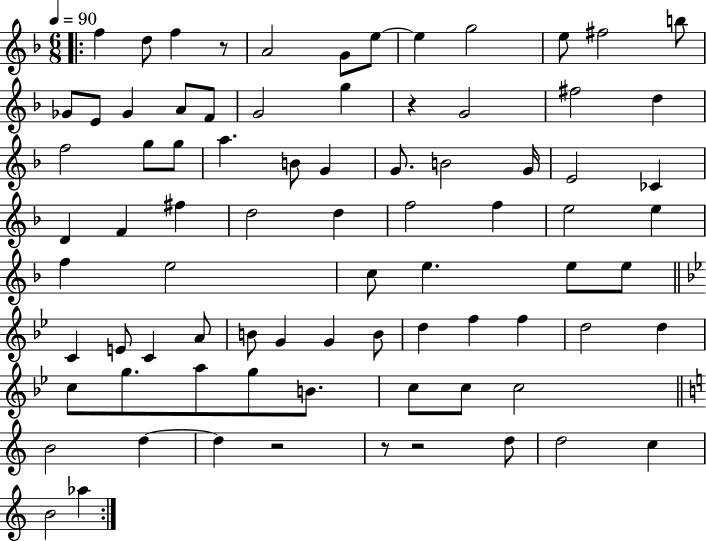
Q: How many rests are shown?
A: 5